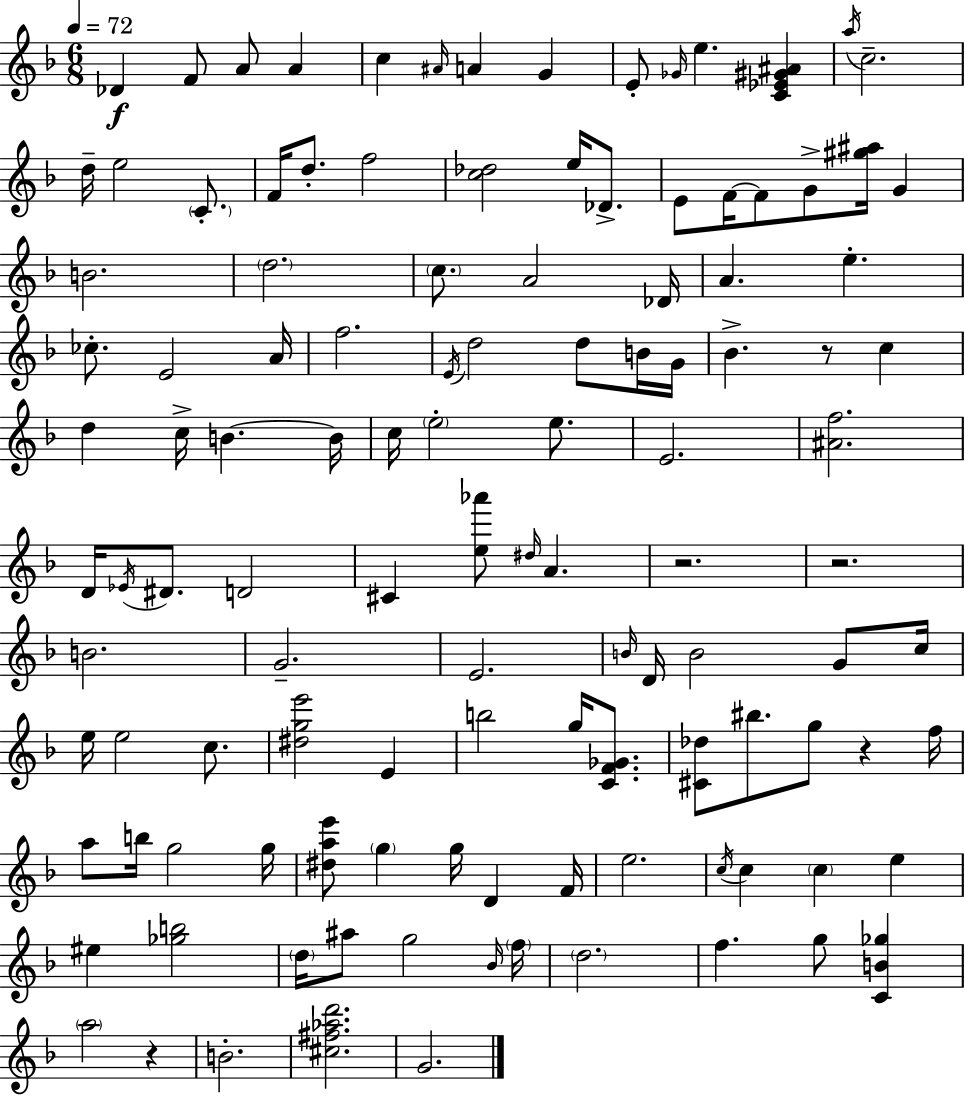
Db4/q F4/e A4/e A4/q C5/q {A#4/s} A4/q G4/q E4/e {Gb4/s} E5/q. [C4,Eb4,G#4,A#4]/q {A5/s} C5/h. D5/s E5/h C4/e. F4/s D5/e. F5/h [C5,Db5]/h E5/s Db4/e. E4/e F4/s F4/e G4/e [G#5,A#5]/s G4/q B4/h. D5/h. C5/e. A4/h Db4/s A4/q. E5/q. Cb5/e. E4/h A4/s F5/h. {E4/s} D5/h D5/e B4/s G4/s Bb4/q. R/e C5/q D5/q C5/s B4/q. B4/s C5/s E5/h E5/e. E4/h. [A#4,F5]/h. D4/s {Eb4/s} D#4/e. D4/h C#4/q [E5,Ab6]/e {D#5/s} A4/q. R/h. R/h. B4/h. G4/h. E4/h. {B4/s} D4/s B4/h G4/e C5/s E5/s E5/h C5/e. [D#5,G5,E6]/h E4/q B5/h G5/s [C4,F4,Gb4]/e. [C#4,Db5]/e B#5/e. G5/e R/q F5/s A5/e B5/s G5/h G5/s [D#5,A5,E6]/e G5/q G5/s D4/q F4/s E5/h. {C5/s} C5/q C5/q E5/q E#5/q [Gb5,B5]/h D5/s A#5/e G5/h {Bb4/s} F5/s D5/h. F5/q. G5/e [C4,B4,Gb5]/q A5/h R/q B4/h. [C#5,F#5,Ab5,D6]/h. G4/h.